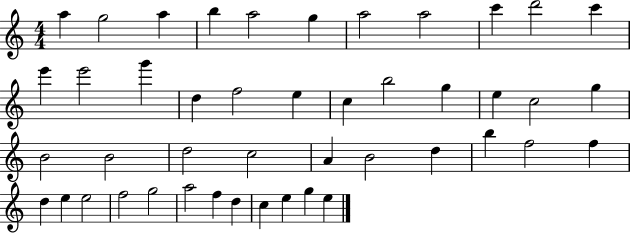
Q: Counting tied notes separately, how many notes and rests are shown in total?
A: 45